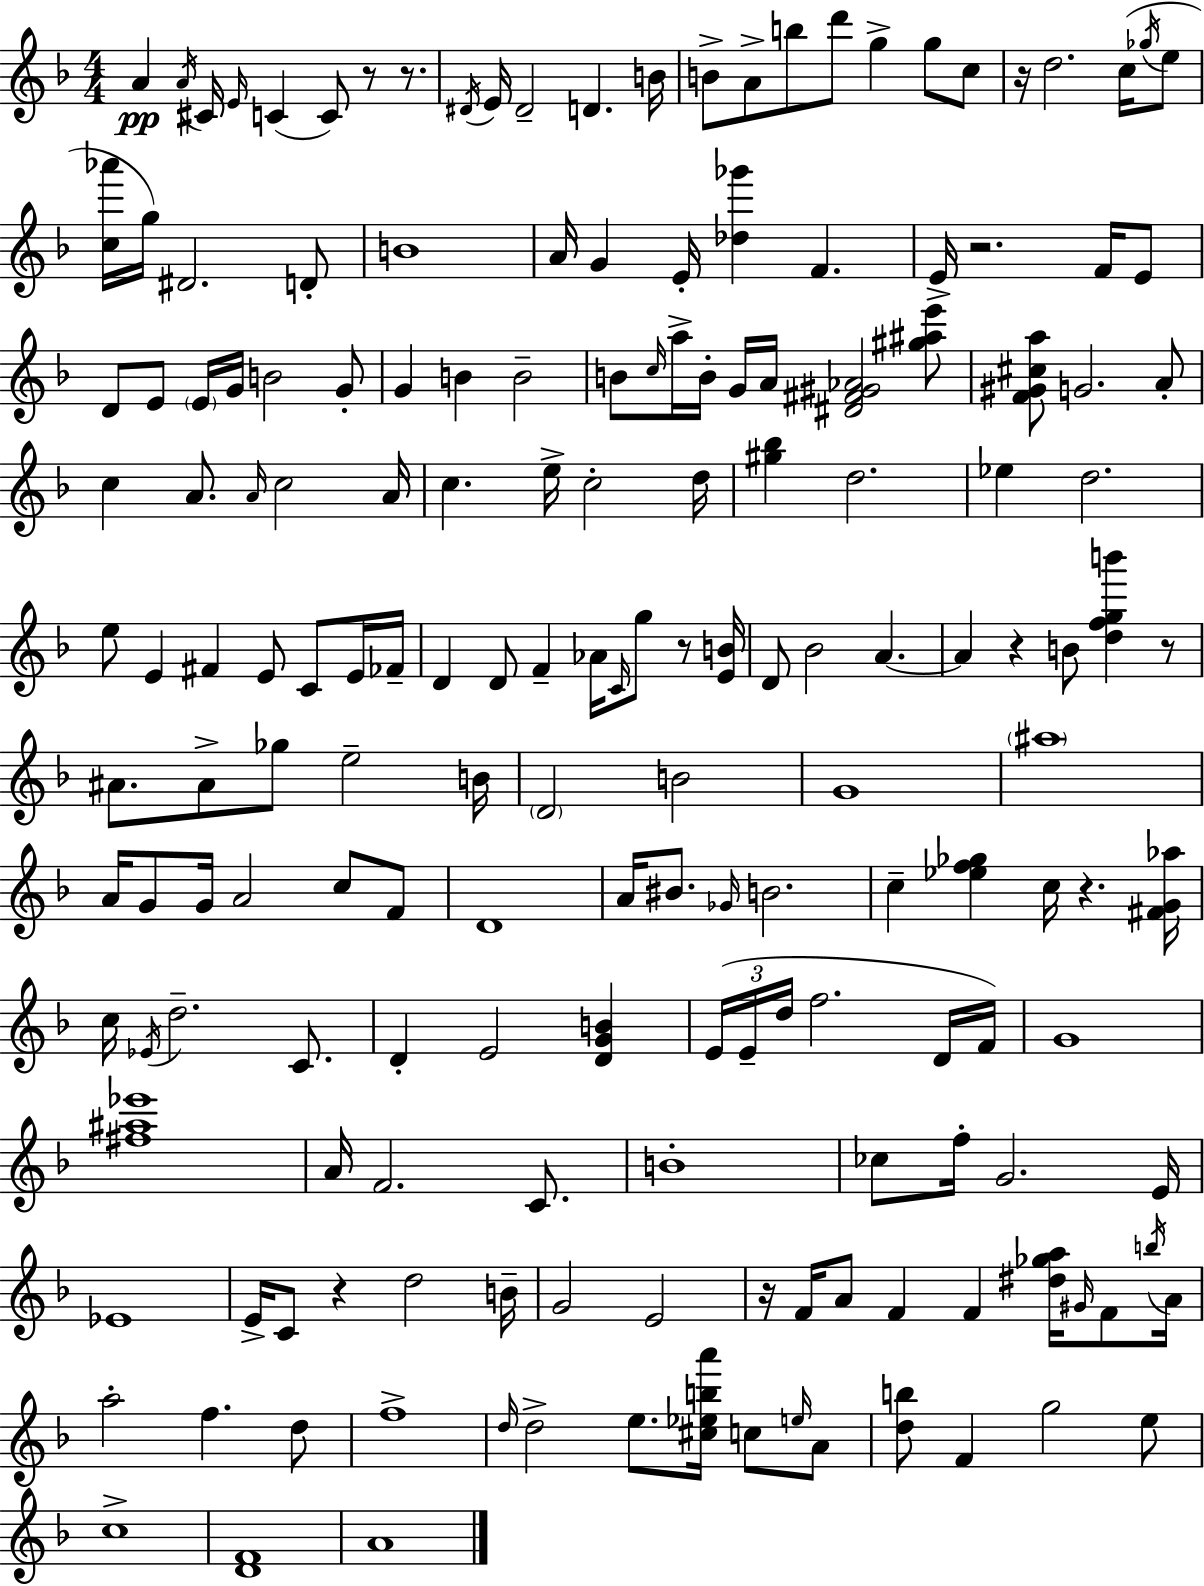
X:1
T:
M:4/4
L:1/8
K:F
!pp!A2 {/A/2} ^C/2 {E/2} (=C2 =C) z z3/2 | {/^D/2} E/2 !tenuto!^D4 =D3 =B/2 | !accent!=B !accent!A =b d' !accent!g2 g c | z/2 d6 (c/2 {/_g/2} e |
[c_a']/2 g/2) ^D6 .=D | =B8 | A/2 G2 .E/2 [_d_g']2 F3 | !accent!E/2 z6 F/2 E |
D E E/2 G/2 =B4 .G | G2 =B2 !tenuto!=B4 | =B {c/2} !accent!a/2 .=B/2 G/2 A/2 [^D^F^G_A]4 [^g^ae'] | [F^G^ca] =G6 .A |
c2 A3/2 {A/2} c4 A/2 | c3 !accent!e/2 .c4 d/2 | [^gb]2 d6 | _e2 d6 |
e E2 ^F2 E C E/2 !tenuto!_F/2 | D2 D !tenuto!F2 _A/2 {C/2} g z [E=B]/2 | D B4 A3- | A2 z2 =B [dfg=b']2 z |
^A3/2 !accent!^A _g !tenuto!e4 =B/2 | D4 =B4 | G8 | ^a8 |
A/2 G G/2 A4 c F | D8 | A/2 ^B3/2 {_G/2} =B6 | !tenuto!c2 [_ef_g]2 c/2 z3 [^F=G_a]/2 |
c/2 {/_E/2} !tenuto!d6 C3/2 | .D2 E4 [DG=B]2 | (3(E/2 !tenuto!E/2 d/2 f6 D/2 F/2) | G8 |
[^f^a_e']8 | A/2 F6 C3/2 | .=B8 | _c .f/2 G6 E/2 |
_E8 | !accent!E/2 C z2 d4 !tenuto!=B/2 | G4 E4 | z/2 F/2 A F2 F2 [^d_ga]/2 {^G/2} F {/=b/2} A/2 |
.a4 f3 d | !accent!f8 | {d/2} !accent!d4 e3/2 [^c_e=ba']/2 =c {=e/2} A | [d=b] F2 g4 e |
!accent!c8 | [DF]8 | A8 |]